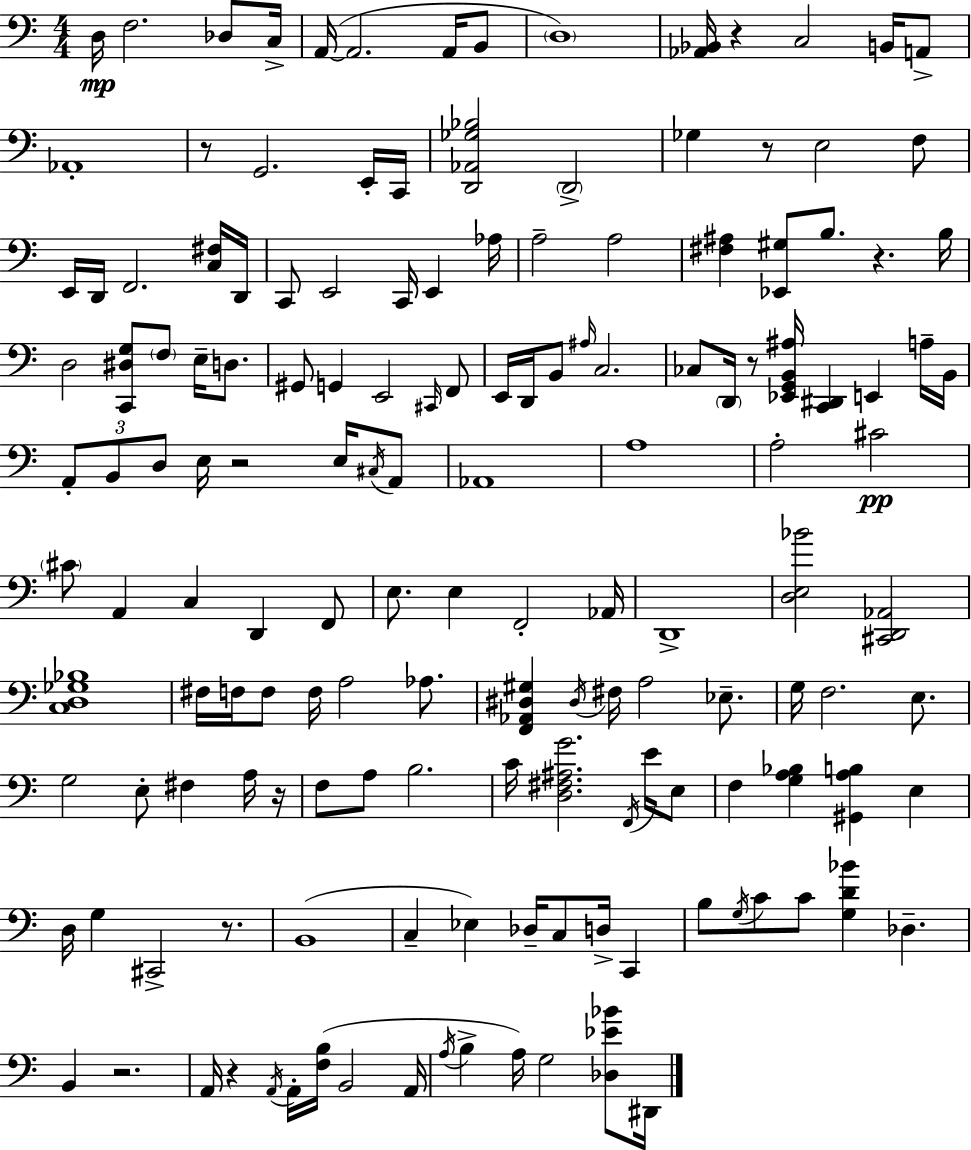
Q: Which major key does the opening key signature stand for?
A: C major